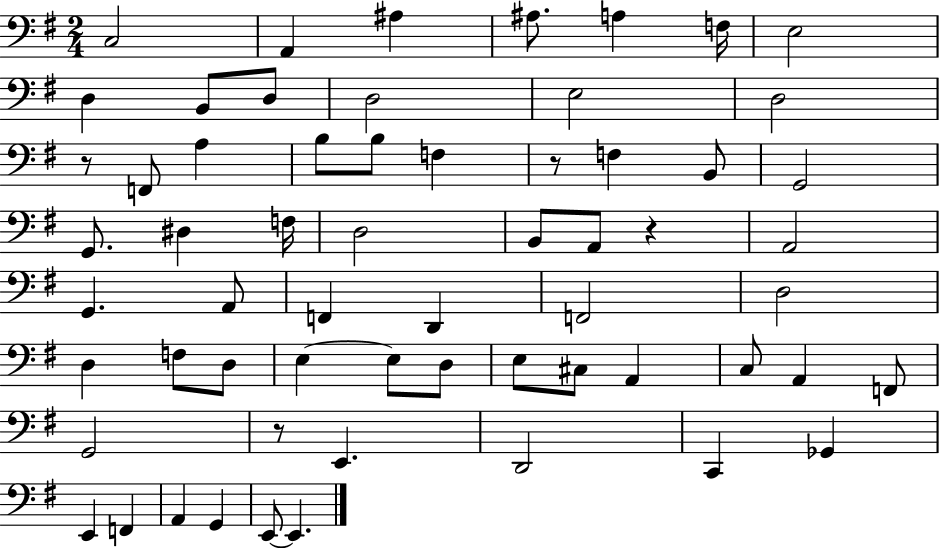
X:1
T:
M:2/4
L:1/8
K:G clef=bass
C,4 | A,,2 ^A,2 | ^A,3/2 =A,2 =F,/2 | E,4 |
D,2 B,, D, | D,4 | E,4 | D,4 |
z =F,, A,2 | B, B, =F,2 | z =F,2 B,, | G,,4 |
G,,3/2 ^D,2 =F,/2 | D,4 | B,, A,, z2 | A,,4 |
G,,3 A,, | =F,,2 D,,2 | =F,,4 | D,4 |
D,2 =F, D, | E,2- E, D, | E, ^C, A,,2 | C, A,,2 =F,, |
G,,4 | z E,,3 | D,,4 | C,,2 _G,,2 |
E,,2 =F,,2 | A,,2 G,,2 | E,,- E,,3 |]